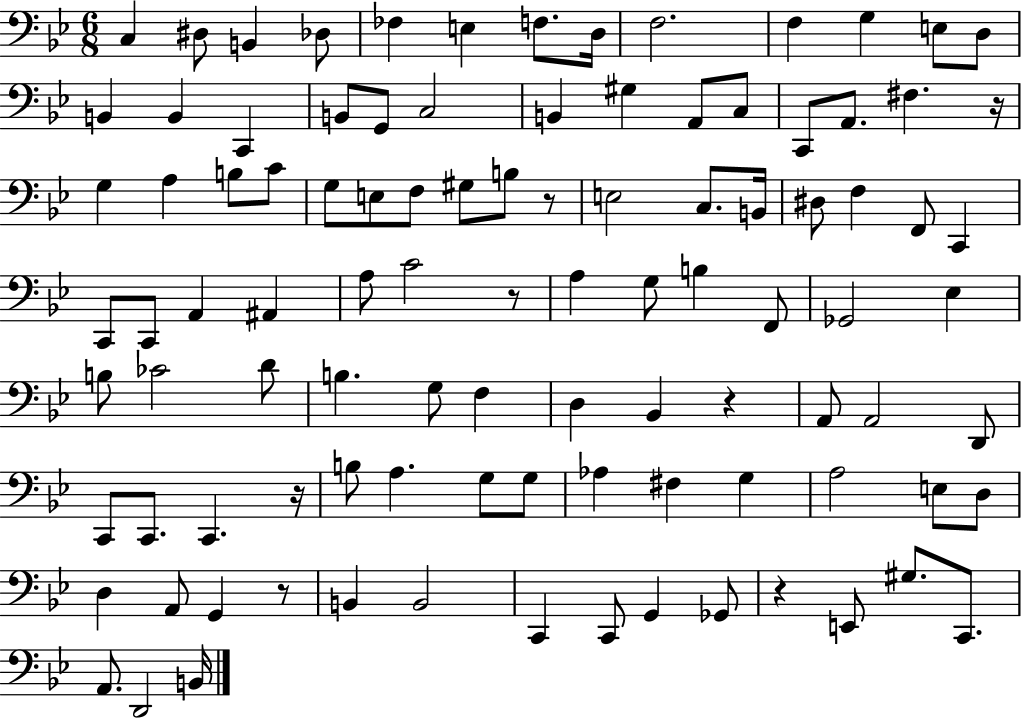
X:1
T:
M:6/8
L:1/8
K:Bb clef=bass
C,2 ^D, =B,,2 _D, | _F,2 =E,2 =F,3/2 D,/2 | F,6 | F,2 G,2 =E, D, |
=B,,2 =B,,2 C,,2 | =B,, G,, C,4 | =B,,2 ^G,2 A,, C, | C,, A,,3/2 ^F,3 z/2 |
G,2 A,2 =B, C | G, =E, F, ^G, =B, z | =E,4 C,3/2 =B,,/2 | ^D, F,2 F,, C,,2 |
C,, C,, A,,2 ^A,,2 | A, C4 z | A,2 G, =B,2 F,, | _G,,4 E,2 |
=B, _C4 D | =B,3 G, F,2 | D,2 B,,2 z2 | A,, A,,4 D,, |
C,, C,,3/2 C,,3 z/2 | =B, A,3 G, G, | _A,2 ^F,2 G,2 | A,4 =E, D, |
D,2 A,, G,,2 z | =B,,2 =B,,4 | C,,2 C,, G,,2 _G,, | z2 =E,, ^G,3/2 C,,3/2 |
A,,3/2 D,,4 =B,,/2 |]